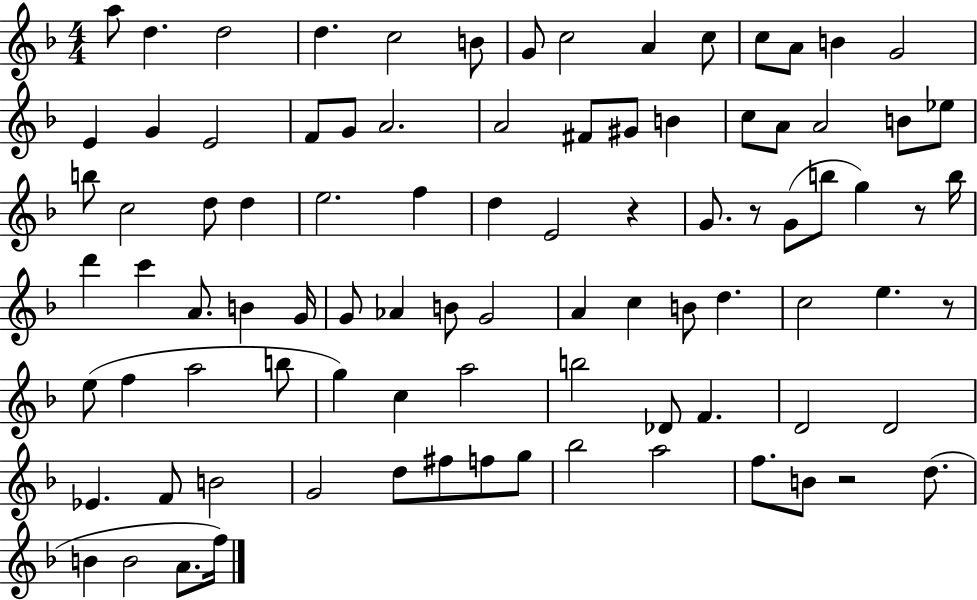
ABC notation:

X:1
T:
M:4/4
L:1/8
K:F
a d3 d4 | d3 c4 =B | G c4 A2 c | c A =B2 G4 |
E2 G2 E4 | F G A6 | A4 ^F ^G =B2 | c A A4 =B _e |
=b c4 d d2 | e6 f2 | d2 E4 z2 | G3/2 z (G =b g2) z =b/2 |
d'2 c'2 A3/2 =B2 G/2 | G _A2 =B G4 | A2 c2 =B d3 | c4 e3 z |
(e f2 a4 =b | g2) c2 a4 | =b4 _D F3 | D4 D4 |
_E3 F =B4 | G4 d ^f =f g | b4 a4 | f3/2 =B z4 (d3/2 |
=B2 =B4 A3/2 f/2) |]